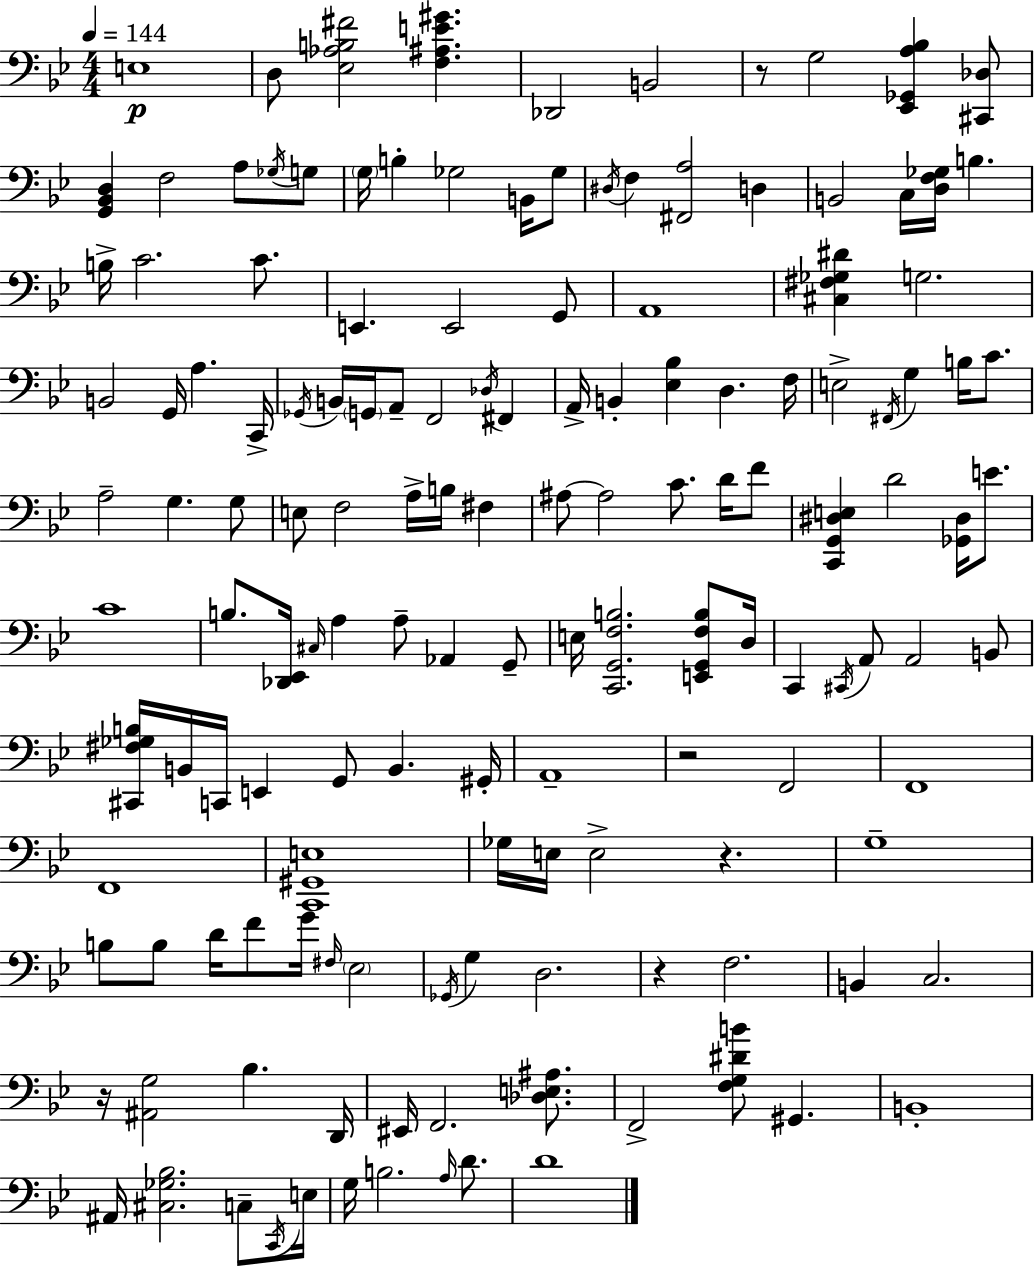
X:1
T:
M:4/4
L:1/8
Q:1/4=144
K:Gm clef=bass
!p!=E,8 | D, [E,_A,=B,^F]4 [=F,^A,=E^G]3 | _D,,4 =B,,4 | z G,4 [E,,_G,,A,B,]2 [^C,,_D,] |
[G,,B,,D,]2 F,4 A, {/_G,/2} =G, | G,/2 .=B,2 _G,4 =B,,/2 _G, | {/^D,/2} F,2 [^F,,A,]4 =D,2 | =B,,4 C,/2 [D,F,_G,]/2 =B,3 |
!accent!=B,/2 C6 C3/2 | =E,,3 =E,,4 G,, | A,,8 | [^C,^F,_G,^D]2 =G,6 |
=B,,4 G,,/2 A,3 !accent!C,,/2 | {/_G,,/2} =B,,/2 =G,,/2 !tenuto!A,, F,,4 {/_D,/2} ^F,,2 | !accent!A,,/2 .=B,,2 [E,_B,]2 D,3 F,/2 | !accent!=E,4 {/^F,,/2} G,2 =B,/2 C3/2 |
!tenuto!A,4 G,3 G, | =E, F,4 !accent!A,/2 =B,/2 ^F,2 | ^A,- ^A,4 C3/2 D/2 F | [C,,G,,^D,=E,]2 =D4 [_G,,^D,]/2 =E3/2 |
C8 | =B,3/2 [_D,,E,,]/2 {^C,/2} A,2 !tenuto!A, _A,,2 !tenuto!G,, | =E,/2 [C,,G,,F,=B,]6 [=E,,G,,F,=B,] D,/2 | C,,2 {/^C,,/2} A,, A,,4 =B,, |
[^C,,^F,_G,=B,]/2 =B,,/2 =C,,/2 =E,,2 =G,, =B,,3 .^G,,/2 | !tenuto!A,,8 | z4 F,,4 | F,,8 |
F,,8 | [C,,^G,,=E,]8 | _G,/2 =E,/2 !accent!=E,4 z3 | !tenuto!G,8 |
=B, =B, D/2 F G/2 {^F,/2} E,4 | {/_G,,/2} =G,2 D,6 | z2 F,6 | =B,,2 C,6 |
z/2 [^A,,G,]4 B,3 D,,/2 | ^E,,/2 F,,6 [_D,=E,^A,]3/2 | !accent!F,,4 [F,G,^D=B] ^G,,3 | .=B,,8 |
^A,,/2 [^C,_G,B,]6 !tenuto!=C, {/=C,,/2} =E,/2 | G,/2 =B,6 {A,/2} D3/2 | D8 |]